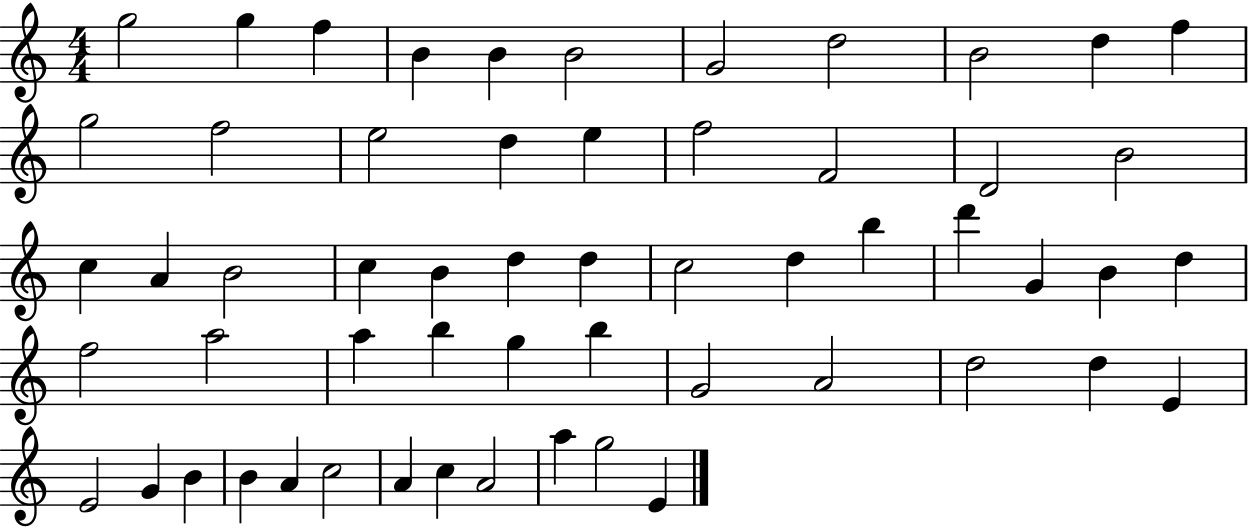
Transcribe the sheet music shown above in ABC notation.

X:1
T:
M:4/4
L:1/8
K:C
g4 g2 f2 | B2 B2 B4 | G4 d4 | B4 d2 f2 |
g4 f4 | e4 d2 e2 | f4 F4 | D4 B4 |
c2 A2 B4 | c2 B2 d2 d2 | c4 d2 b2 | d'2 G2 B2 d2 |
f4 a4 | a2 b2 g2 b2 | G4 A4 | d4 d2 E2 |
E4 G2 B2 | B2 A2 c4 | A2 c2 A4 | a2 g4 E2 |]